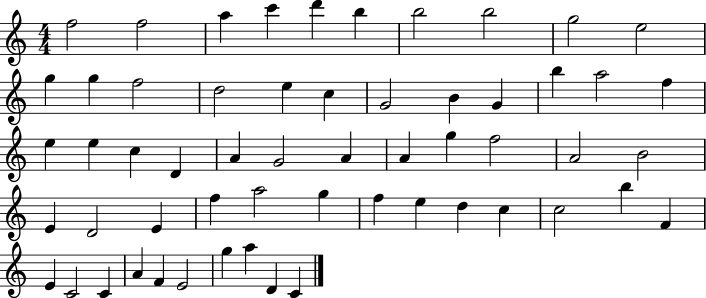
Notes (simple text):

F5/h F5/h A5/q C6/q D6/q B5/q B5/h B5/h G5/h E5/h G5/q G5/q F5/h D5/h E5/q C5/q G4/h B4/q G4/q B5/q A5/h F5/q E5/q E5/q C5/q D4/q A4/q G4/h A4/q A4/q G5/q F5/h A4/h B4/h E4/q D4/h E4/q F5/q A5/h G5/q F5/q E5/q D5/q C5/q C5/h B5/q F4/q E4/q C4/h C4/q A4/q F4/q E4/h G5/q A5/q D4/q C4/q